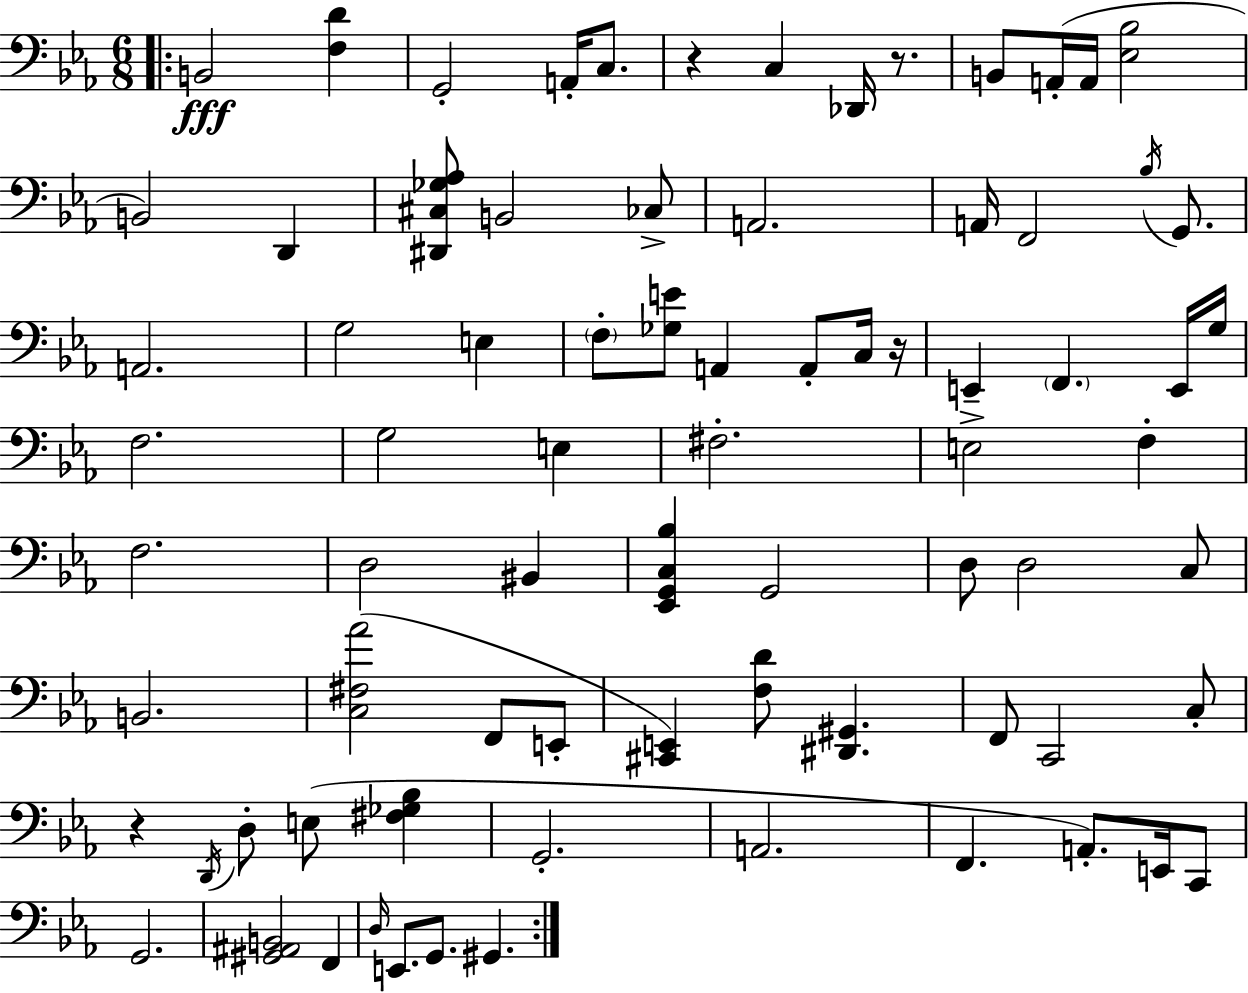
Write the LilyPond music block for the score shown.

{
  \clef bass
  \numericTimeSignature
  \time 6/8
  \key ees \major
  \repeat volta 2 { \bar ".|:" b,2\fff <f d'>4 | g,2-. a,16-. c8. | r4 c4 des,16 r8. | b,8 a,16-.( a,16 <ees bes>2 | \break b,2) d,4 | <dis, cis ges aes>8 b,2 ces8-> | a,2. | a,16 f,2 \acciaccatura { bes16 } g,8. | \break a,2. | g2 e4 | \parenthesize f8-. <ges e'>8 a,4 a,8-. c16 r16 | e,4-- \parenthesize f,4. e,16 g16 | \break f2. | g2 e4 | fis2.-. | e2-> f4-. | \break f2. | d2 bis,4 | <ees, g, c bes>4 g,2 | d8 d2 c8 | \break b,2. | <c fis aes'>2( f,8 e,8-. | <cis, e,>4) <f d'>8 <dis, gis,>4. | f,8 c,2 c8-. | \break r4 \acciaccatura { d,16 } d8-. e8( <fis ges bes>4 | g,2.-. | a,2. | f,4. a,8.-.) e,16 c,8 | \break g,2. | <gis, ais, b,>2 f,4 | \grace { d16 } e,8. g,8. gis,4. | }
}